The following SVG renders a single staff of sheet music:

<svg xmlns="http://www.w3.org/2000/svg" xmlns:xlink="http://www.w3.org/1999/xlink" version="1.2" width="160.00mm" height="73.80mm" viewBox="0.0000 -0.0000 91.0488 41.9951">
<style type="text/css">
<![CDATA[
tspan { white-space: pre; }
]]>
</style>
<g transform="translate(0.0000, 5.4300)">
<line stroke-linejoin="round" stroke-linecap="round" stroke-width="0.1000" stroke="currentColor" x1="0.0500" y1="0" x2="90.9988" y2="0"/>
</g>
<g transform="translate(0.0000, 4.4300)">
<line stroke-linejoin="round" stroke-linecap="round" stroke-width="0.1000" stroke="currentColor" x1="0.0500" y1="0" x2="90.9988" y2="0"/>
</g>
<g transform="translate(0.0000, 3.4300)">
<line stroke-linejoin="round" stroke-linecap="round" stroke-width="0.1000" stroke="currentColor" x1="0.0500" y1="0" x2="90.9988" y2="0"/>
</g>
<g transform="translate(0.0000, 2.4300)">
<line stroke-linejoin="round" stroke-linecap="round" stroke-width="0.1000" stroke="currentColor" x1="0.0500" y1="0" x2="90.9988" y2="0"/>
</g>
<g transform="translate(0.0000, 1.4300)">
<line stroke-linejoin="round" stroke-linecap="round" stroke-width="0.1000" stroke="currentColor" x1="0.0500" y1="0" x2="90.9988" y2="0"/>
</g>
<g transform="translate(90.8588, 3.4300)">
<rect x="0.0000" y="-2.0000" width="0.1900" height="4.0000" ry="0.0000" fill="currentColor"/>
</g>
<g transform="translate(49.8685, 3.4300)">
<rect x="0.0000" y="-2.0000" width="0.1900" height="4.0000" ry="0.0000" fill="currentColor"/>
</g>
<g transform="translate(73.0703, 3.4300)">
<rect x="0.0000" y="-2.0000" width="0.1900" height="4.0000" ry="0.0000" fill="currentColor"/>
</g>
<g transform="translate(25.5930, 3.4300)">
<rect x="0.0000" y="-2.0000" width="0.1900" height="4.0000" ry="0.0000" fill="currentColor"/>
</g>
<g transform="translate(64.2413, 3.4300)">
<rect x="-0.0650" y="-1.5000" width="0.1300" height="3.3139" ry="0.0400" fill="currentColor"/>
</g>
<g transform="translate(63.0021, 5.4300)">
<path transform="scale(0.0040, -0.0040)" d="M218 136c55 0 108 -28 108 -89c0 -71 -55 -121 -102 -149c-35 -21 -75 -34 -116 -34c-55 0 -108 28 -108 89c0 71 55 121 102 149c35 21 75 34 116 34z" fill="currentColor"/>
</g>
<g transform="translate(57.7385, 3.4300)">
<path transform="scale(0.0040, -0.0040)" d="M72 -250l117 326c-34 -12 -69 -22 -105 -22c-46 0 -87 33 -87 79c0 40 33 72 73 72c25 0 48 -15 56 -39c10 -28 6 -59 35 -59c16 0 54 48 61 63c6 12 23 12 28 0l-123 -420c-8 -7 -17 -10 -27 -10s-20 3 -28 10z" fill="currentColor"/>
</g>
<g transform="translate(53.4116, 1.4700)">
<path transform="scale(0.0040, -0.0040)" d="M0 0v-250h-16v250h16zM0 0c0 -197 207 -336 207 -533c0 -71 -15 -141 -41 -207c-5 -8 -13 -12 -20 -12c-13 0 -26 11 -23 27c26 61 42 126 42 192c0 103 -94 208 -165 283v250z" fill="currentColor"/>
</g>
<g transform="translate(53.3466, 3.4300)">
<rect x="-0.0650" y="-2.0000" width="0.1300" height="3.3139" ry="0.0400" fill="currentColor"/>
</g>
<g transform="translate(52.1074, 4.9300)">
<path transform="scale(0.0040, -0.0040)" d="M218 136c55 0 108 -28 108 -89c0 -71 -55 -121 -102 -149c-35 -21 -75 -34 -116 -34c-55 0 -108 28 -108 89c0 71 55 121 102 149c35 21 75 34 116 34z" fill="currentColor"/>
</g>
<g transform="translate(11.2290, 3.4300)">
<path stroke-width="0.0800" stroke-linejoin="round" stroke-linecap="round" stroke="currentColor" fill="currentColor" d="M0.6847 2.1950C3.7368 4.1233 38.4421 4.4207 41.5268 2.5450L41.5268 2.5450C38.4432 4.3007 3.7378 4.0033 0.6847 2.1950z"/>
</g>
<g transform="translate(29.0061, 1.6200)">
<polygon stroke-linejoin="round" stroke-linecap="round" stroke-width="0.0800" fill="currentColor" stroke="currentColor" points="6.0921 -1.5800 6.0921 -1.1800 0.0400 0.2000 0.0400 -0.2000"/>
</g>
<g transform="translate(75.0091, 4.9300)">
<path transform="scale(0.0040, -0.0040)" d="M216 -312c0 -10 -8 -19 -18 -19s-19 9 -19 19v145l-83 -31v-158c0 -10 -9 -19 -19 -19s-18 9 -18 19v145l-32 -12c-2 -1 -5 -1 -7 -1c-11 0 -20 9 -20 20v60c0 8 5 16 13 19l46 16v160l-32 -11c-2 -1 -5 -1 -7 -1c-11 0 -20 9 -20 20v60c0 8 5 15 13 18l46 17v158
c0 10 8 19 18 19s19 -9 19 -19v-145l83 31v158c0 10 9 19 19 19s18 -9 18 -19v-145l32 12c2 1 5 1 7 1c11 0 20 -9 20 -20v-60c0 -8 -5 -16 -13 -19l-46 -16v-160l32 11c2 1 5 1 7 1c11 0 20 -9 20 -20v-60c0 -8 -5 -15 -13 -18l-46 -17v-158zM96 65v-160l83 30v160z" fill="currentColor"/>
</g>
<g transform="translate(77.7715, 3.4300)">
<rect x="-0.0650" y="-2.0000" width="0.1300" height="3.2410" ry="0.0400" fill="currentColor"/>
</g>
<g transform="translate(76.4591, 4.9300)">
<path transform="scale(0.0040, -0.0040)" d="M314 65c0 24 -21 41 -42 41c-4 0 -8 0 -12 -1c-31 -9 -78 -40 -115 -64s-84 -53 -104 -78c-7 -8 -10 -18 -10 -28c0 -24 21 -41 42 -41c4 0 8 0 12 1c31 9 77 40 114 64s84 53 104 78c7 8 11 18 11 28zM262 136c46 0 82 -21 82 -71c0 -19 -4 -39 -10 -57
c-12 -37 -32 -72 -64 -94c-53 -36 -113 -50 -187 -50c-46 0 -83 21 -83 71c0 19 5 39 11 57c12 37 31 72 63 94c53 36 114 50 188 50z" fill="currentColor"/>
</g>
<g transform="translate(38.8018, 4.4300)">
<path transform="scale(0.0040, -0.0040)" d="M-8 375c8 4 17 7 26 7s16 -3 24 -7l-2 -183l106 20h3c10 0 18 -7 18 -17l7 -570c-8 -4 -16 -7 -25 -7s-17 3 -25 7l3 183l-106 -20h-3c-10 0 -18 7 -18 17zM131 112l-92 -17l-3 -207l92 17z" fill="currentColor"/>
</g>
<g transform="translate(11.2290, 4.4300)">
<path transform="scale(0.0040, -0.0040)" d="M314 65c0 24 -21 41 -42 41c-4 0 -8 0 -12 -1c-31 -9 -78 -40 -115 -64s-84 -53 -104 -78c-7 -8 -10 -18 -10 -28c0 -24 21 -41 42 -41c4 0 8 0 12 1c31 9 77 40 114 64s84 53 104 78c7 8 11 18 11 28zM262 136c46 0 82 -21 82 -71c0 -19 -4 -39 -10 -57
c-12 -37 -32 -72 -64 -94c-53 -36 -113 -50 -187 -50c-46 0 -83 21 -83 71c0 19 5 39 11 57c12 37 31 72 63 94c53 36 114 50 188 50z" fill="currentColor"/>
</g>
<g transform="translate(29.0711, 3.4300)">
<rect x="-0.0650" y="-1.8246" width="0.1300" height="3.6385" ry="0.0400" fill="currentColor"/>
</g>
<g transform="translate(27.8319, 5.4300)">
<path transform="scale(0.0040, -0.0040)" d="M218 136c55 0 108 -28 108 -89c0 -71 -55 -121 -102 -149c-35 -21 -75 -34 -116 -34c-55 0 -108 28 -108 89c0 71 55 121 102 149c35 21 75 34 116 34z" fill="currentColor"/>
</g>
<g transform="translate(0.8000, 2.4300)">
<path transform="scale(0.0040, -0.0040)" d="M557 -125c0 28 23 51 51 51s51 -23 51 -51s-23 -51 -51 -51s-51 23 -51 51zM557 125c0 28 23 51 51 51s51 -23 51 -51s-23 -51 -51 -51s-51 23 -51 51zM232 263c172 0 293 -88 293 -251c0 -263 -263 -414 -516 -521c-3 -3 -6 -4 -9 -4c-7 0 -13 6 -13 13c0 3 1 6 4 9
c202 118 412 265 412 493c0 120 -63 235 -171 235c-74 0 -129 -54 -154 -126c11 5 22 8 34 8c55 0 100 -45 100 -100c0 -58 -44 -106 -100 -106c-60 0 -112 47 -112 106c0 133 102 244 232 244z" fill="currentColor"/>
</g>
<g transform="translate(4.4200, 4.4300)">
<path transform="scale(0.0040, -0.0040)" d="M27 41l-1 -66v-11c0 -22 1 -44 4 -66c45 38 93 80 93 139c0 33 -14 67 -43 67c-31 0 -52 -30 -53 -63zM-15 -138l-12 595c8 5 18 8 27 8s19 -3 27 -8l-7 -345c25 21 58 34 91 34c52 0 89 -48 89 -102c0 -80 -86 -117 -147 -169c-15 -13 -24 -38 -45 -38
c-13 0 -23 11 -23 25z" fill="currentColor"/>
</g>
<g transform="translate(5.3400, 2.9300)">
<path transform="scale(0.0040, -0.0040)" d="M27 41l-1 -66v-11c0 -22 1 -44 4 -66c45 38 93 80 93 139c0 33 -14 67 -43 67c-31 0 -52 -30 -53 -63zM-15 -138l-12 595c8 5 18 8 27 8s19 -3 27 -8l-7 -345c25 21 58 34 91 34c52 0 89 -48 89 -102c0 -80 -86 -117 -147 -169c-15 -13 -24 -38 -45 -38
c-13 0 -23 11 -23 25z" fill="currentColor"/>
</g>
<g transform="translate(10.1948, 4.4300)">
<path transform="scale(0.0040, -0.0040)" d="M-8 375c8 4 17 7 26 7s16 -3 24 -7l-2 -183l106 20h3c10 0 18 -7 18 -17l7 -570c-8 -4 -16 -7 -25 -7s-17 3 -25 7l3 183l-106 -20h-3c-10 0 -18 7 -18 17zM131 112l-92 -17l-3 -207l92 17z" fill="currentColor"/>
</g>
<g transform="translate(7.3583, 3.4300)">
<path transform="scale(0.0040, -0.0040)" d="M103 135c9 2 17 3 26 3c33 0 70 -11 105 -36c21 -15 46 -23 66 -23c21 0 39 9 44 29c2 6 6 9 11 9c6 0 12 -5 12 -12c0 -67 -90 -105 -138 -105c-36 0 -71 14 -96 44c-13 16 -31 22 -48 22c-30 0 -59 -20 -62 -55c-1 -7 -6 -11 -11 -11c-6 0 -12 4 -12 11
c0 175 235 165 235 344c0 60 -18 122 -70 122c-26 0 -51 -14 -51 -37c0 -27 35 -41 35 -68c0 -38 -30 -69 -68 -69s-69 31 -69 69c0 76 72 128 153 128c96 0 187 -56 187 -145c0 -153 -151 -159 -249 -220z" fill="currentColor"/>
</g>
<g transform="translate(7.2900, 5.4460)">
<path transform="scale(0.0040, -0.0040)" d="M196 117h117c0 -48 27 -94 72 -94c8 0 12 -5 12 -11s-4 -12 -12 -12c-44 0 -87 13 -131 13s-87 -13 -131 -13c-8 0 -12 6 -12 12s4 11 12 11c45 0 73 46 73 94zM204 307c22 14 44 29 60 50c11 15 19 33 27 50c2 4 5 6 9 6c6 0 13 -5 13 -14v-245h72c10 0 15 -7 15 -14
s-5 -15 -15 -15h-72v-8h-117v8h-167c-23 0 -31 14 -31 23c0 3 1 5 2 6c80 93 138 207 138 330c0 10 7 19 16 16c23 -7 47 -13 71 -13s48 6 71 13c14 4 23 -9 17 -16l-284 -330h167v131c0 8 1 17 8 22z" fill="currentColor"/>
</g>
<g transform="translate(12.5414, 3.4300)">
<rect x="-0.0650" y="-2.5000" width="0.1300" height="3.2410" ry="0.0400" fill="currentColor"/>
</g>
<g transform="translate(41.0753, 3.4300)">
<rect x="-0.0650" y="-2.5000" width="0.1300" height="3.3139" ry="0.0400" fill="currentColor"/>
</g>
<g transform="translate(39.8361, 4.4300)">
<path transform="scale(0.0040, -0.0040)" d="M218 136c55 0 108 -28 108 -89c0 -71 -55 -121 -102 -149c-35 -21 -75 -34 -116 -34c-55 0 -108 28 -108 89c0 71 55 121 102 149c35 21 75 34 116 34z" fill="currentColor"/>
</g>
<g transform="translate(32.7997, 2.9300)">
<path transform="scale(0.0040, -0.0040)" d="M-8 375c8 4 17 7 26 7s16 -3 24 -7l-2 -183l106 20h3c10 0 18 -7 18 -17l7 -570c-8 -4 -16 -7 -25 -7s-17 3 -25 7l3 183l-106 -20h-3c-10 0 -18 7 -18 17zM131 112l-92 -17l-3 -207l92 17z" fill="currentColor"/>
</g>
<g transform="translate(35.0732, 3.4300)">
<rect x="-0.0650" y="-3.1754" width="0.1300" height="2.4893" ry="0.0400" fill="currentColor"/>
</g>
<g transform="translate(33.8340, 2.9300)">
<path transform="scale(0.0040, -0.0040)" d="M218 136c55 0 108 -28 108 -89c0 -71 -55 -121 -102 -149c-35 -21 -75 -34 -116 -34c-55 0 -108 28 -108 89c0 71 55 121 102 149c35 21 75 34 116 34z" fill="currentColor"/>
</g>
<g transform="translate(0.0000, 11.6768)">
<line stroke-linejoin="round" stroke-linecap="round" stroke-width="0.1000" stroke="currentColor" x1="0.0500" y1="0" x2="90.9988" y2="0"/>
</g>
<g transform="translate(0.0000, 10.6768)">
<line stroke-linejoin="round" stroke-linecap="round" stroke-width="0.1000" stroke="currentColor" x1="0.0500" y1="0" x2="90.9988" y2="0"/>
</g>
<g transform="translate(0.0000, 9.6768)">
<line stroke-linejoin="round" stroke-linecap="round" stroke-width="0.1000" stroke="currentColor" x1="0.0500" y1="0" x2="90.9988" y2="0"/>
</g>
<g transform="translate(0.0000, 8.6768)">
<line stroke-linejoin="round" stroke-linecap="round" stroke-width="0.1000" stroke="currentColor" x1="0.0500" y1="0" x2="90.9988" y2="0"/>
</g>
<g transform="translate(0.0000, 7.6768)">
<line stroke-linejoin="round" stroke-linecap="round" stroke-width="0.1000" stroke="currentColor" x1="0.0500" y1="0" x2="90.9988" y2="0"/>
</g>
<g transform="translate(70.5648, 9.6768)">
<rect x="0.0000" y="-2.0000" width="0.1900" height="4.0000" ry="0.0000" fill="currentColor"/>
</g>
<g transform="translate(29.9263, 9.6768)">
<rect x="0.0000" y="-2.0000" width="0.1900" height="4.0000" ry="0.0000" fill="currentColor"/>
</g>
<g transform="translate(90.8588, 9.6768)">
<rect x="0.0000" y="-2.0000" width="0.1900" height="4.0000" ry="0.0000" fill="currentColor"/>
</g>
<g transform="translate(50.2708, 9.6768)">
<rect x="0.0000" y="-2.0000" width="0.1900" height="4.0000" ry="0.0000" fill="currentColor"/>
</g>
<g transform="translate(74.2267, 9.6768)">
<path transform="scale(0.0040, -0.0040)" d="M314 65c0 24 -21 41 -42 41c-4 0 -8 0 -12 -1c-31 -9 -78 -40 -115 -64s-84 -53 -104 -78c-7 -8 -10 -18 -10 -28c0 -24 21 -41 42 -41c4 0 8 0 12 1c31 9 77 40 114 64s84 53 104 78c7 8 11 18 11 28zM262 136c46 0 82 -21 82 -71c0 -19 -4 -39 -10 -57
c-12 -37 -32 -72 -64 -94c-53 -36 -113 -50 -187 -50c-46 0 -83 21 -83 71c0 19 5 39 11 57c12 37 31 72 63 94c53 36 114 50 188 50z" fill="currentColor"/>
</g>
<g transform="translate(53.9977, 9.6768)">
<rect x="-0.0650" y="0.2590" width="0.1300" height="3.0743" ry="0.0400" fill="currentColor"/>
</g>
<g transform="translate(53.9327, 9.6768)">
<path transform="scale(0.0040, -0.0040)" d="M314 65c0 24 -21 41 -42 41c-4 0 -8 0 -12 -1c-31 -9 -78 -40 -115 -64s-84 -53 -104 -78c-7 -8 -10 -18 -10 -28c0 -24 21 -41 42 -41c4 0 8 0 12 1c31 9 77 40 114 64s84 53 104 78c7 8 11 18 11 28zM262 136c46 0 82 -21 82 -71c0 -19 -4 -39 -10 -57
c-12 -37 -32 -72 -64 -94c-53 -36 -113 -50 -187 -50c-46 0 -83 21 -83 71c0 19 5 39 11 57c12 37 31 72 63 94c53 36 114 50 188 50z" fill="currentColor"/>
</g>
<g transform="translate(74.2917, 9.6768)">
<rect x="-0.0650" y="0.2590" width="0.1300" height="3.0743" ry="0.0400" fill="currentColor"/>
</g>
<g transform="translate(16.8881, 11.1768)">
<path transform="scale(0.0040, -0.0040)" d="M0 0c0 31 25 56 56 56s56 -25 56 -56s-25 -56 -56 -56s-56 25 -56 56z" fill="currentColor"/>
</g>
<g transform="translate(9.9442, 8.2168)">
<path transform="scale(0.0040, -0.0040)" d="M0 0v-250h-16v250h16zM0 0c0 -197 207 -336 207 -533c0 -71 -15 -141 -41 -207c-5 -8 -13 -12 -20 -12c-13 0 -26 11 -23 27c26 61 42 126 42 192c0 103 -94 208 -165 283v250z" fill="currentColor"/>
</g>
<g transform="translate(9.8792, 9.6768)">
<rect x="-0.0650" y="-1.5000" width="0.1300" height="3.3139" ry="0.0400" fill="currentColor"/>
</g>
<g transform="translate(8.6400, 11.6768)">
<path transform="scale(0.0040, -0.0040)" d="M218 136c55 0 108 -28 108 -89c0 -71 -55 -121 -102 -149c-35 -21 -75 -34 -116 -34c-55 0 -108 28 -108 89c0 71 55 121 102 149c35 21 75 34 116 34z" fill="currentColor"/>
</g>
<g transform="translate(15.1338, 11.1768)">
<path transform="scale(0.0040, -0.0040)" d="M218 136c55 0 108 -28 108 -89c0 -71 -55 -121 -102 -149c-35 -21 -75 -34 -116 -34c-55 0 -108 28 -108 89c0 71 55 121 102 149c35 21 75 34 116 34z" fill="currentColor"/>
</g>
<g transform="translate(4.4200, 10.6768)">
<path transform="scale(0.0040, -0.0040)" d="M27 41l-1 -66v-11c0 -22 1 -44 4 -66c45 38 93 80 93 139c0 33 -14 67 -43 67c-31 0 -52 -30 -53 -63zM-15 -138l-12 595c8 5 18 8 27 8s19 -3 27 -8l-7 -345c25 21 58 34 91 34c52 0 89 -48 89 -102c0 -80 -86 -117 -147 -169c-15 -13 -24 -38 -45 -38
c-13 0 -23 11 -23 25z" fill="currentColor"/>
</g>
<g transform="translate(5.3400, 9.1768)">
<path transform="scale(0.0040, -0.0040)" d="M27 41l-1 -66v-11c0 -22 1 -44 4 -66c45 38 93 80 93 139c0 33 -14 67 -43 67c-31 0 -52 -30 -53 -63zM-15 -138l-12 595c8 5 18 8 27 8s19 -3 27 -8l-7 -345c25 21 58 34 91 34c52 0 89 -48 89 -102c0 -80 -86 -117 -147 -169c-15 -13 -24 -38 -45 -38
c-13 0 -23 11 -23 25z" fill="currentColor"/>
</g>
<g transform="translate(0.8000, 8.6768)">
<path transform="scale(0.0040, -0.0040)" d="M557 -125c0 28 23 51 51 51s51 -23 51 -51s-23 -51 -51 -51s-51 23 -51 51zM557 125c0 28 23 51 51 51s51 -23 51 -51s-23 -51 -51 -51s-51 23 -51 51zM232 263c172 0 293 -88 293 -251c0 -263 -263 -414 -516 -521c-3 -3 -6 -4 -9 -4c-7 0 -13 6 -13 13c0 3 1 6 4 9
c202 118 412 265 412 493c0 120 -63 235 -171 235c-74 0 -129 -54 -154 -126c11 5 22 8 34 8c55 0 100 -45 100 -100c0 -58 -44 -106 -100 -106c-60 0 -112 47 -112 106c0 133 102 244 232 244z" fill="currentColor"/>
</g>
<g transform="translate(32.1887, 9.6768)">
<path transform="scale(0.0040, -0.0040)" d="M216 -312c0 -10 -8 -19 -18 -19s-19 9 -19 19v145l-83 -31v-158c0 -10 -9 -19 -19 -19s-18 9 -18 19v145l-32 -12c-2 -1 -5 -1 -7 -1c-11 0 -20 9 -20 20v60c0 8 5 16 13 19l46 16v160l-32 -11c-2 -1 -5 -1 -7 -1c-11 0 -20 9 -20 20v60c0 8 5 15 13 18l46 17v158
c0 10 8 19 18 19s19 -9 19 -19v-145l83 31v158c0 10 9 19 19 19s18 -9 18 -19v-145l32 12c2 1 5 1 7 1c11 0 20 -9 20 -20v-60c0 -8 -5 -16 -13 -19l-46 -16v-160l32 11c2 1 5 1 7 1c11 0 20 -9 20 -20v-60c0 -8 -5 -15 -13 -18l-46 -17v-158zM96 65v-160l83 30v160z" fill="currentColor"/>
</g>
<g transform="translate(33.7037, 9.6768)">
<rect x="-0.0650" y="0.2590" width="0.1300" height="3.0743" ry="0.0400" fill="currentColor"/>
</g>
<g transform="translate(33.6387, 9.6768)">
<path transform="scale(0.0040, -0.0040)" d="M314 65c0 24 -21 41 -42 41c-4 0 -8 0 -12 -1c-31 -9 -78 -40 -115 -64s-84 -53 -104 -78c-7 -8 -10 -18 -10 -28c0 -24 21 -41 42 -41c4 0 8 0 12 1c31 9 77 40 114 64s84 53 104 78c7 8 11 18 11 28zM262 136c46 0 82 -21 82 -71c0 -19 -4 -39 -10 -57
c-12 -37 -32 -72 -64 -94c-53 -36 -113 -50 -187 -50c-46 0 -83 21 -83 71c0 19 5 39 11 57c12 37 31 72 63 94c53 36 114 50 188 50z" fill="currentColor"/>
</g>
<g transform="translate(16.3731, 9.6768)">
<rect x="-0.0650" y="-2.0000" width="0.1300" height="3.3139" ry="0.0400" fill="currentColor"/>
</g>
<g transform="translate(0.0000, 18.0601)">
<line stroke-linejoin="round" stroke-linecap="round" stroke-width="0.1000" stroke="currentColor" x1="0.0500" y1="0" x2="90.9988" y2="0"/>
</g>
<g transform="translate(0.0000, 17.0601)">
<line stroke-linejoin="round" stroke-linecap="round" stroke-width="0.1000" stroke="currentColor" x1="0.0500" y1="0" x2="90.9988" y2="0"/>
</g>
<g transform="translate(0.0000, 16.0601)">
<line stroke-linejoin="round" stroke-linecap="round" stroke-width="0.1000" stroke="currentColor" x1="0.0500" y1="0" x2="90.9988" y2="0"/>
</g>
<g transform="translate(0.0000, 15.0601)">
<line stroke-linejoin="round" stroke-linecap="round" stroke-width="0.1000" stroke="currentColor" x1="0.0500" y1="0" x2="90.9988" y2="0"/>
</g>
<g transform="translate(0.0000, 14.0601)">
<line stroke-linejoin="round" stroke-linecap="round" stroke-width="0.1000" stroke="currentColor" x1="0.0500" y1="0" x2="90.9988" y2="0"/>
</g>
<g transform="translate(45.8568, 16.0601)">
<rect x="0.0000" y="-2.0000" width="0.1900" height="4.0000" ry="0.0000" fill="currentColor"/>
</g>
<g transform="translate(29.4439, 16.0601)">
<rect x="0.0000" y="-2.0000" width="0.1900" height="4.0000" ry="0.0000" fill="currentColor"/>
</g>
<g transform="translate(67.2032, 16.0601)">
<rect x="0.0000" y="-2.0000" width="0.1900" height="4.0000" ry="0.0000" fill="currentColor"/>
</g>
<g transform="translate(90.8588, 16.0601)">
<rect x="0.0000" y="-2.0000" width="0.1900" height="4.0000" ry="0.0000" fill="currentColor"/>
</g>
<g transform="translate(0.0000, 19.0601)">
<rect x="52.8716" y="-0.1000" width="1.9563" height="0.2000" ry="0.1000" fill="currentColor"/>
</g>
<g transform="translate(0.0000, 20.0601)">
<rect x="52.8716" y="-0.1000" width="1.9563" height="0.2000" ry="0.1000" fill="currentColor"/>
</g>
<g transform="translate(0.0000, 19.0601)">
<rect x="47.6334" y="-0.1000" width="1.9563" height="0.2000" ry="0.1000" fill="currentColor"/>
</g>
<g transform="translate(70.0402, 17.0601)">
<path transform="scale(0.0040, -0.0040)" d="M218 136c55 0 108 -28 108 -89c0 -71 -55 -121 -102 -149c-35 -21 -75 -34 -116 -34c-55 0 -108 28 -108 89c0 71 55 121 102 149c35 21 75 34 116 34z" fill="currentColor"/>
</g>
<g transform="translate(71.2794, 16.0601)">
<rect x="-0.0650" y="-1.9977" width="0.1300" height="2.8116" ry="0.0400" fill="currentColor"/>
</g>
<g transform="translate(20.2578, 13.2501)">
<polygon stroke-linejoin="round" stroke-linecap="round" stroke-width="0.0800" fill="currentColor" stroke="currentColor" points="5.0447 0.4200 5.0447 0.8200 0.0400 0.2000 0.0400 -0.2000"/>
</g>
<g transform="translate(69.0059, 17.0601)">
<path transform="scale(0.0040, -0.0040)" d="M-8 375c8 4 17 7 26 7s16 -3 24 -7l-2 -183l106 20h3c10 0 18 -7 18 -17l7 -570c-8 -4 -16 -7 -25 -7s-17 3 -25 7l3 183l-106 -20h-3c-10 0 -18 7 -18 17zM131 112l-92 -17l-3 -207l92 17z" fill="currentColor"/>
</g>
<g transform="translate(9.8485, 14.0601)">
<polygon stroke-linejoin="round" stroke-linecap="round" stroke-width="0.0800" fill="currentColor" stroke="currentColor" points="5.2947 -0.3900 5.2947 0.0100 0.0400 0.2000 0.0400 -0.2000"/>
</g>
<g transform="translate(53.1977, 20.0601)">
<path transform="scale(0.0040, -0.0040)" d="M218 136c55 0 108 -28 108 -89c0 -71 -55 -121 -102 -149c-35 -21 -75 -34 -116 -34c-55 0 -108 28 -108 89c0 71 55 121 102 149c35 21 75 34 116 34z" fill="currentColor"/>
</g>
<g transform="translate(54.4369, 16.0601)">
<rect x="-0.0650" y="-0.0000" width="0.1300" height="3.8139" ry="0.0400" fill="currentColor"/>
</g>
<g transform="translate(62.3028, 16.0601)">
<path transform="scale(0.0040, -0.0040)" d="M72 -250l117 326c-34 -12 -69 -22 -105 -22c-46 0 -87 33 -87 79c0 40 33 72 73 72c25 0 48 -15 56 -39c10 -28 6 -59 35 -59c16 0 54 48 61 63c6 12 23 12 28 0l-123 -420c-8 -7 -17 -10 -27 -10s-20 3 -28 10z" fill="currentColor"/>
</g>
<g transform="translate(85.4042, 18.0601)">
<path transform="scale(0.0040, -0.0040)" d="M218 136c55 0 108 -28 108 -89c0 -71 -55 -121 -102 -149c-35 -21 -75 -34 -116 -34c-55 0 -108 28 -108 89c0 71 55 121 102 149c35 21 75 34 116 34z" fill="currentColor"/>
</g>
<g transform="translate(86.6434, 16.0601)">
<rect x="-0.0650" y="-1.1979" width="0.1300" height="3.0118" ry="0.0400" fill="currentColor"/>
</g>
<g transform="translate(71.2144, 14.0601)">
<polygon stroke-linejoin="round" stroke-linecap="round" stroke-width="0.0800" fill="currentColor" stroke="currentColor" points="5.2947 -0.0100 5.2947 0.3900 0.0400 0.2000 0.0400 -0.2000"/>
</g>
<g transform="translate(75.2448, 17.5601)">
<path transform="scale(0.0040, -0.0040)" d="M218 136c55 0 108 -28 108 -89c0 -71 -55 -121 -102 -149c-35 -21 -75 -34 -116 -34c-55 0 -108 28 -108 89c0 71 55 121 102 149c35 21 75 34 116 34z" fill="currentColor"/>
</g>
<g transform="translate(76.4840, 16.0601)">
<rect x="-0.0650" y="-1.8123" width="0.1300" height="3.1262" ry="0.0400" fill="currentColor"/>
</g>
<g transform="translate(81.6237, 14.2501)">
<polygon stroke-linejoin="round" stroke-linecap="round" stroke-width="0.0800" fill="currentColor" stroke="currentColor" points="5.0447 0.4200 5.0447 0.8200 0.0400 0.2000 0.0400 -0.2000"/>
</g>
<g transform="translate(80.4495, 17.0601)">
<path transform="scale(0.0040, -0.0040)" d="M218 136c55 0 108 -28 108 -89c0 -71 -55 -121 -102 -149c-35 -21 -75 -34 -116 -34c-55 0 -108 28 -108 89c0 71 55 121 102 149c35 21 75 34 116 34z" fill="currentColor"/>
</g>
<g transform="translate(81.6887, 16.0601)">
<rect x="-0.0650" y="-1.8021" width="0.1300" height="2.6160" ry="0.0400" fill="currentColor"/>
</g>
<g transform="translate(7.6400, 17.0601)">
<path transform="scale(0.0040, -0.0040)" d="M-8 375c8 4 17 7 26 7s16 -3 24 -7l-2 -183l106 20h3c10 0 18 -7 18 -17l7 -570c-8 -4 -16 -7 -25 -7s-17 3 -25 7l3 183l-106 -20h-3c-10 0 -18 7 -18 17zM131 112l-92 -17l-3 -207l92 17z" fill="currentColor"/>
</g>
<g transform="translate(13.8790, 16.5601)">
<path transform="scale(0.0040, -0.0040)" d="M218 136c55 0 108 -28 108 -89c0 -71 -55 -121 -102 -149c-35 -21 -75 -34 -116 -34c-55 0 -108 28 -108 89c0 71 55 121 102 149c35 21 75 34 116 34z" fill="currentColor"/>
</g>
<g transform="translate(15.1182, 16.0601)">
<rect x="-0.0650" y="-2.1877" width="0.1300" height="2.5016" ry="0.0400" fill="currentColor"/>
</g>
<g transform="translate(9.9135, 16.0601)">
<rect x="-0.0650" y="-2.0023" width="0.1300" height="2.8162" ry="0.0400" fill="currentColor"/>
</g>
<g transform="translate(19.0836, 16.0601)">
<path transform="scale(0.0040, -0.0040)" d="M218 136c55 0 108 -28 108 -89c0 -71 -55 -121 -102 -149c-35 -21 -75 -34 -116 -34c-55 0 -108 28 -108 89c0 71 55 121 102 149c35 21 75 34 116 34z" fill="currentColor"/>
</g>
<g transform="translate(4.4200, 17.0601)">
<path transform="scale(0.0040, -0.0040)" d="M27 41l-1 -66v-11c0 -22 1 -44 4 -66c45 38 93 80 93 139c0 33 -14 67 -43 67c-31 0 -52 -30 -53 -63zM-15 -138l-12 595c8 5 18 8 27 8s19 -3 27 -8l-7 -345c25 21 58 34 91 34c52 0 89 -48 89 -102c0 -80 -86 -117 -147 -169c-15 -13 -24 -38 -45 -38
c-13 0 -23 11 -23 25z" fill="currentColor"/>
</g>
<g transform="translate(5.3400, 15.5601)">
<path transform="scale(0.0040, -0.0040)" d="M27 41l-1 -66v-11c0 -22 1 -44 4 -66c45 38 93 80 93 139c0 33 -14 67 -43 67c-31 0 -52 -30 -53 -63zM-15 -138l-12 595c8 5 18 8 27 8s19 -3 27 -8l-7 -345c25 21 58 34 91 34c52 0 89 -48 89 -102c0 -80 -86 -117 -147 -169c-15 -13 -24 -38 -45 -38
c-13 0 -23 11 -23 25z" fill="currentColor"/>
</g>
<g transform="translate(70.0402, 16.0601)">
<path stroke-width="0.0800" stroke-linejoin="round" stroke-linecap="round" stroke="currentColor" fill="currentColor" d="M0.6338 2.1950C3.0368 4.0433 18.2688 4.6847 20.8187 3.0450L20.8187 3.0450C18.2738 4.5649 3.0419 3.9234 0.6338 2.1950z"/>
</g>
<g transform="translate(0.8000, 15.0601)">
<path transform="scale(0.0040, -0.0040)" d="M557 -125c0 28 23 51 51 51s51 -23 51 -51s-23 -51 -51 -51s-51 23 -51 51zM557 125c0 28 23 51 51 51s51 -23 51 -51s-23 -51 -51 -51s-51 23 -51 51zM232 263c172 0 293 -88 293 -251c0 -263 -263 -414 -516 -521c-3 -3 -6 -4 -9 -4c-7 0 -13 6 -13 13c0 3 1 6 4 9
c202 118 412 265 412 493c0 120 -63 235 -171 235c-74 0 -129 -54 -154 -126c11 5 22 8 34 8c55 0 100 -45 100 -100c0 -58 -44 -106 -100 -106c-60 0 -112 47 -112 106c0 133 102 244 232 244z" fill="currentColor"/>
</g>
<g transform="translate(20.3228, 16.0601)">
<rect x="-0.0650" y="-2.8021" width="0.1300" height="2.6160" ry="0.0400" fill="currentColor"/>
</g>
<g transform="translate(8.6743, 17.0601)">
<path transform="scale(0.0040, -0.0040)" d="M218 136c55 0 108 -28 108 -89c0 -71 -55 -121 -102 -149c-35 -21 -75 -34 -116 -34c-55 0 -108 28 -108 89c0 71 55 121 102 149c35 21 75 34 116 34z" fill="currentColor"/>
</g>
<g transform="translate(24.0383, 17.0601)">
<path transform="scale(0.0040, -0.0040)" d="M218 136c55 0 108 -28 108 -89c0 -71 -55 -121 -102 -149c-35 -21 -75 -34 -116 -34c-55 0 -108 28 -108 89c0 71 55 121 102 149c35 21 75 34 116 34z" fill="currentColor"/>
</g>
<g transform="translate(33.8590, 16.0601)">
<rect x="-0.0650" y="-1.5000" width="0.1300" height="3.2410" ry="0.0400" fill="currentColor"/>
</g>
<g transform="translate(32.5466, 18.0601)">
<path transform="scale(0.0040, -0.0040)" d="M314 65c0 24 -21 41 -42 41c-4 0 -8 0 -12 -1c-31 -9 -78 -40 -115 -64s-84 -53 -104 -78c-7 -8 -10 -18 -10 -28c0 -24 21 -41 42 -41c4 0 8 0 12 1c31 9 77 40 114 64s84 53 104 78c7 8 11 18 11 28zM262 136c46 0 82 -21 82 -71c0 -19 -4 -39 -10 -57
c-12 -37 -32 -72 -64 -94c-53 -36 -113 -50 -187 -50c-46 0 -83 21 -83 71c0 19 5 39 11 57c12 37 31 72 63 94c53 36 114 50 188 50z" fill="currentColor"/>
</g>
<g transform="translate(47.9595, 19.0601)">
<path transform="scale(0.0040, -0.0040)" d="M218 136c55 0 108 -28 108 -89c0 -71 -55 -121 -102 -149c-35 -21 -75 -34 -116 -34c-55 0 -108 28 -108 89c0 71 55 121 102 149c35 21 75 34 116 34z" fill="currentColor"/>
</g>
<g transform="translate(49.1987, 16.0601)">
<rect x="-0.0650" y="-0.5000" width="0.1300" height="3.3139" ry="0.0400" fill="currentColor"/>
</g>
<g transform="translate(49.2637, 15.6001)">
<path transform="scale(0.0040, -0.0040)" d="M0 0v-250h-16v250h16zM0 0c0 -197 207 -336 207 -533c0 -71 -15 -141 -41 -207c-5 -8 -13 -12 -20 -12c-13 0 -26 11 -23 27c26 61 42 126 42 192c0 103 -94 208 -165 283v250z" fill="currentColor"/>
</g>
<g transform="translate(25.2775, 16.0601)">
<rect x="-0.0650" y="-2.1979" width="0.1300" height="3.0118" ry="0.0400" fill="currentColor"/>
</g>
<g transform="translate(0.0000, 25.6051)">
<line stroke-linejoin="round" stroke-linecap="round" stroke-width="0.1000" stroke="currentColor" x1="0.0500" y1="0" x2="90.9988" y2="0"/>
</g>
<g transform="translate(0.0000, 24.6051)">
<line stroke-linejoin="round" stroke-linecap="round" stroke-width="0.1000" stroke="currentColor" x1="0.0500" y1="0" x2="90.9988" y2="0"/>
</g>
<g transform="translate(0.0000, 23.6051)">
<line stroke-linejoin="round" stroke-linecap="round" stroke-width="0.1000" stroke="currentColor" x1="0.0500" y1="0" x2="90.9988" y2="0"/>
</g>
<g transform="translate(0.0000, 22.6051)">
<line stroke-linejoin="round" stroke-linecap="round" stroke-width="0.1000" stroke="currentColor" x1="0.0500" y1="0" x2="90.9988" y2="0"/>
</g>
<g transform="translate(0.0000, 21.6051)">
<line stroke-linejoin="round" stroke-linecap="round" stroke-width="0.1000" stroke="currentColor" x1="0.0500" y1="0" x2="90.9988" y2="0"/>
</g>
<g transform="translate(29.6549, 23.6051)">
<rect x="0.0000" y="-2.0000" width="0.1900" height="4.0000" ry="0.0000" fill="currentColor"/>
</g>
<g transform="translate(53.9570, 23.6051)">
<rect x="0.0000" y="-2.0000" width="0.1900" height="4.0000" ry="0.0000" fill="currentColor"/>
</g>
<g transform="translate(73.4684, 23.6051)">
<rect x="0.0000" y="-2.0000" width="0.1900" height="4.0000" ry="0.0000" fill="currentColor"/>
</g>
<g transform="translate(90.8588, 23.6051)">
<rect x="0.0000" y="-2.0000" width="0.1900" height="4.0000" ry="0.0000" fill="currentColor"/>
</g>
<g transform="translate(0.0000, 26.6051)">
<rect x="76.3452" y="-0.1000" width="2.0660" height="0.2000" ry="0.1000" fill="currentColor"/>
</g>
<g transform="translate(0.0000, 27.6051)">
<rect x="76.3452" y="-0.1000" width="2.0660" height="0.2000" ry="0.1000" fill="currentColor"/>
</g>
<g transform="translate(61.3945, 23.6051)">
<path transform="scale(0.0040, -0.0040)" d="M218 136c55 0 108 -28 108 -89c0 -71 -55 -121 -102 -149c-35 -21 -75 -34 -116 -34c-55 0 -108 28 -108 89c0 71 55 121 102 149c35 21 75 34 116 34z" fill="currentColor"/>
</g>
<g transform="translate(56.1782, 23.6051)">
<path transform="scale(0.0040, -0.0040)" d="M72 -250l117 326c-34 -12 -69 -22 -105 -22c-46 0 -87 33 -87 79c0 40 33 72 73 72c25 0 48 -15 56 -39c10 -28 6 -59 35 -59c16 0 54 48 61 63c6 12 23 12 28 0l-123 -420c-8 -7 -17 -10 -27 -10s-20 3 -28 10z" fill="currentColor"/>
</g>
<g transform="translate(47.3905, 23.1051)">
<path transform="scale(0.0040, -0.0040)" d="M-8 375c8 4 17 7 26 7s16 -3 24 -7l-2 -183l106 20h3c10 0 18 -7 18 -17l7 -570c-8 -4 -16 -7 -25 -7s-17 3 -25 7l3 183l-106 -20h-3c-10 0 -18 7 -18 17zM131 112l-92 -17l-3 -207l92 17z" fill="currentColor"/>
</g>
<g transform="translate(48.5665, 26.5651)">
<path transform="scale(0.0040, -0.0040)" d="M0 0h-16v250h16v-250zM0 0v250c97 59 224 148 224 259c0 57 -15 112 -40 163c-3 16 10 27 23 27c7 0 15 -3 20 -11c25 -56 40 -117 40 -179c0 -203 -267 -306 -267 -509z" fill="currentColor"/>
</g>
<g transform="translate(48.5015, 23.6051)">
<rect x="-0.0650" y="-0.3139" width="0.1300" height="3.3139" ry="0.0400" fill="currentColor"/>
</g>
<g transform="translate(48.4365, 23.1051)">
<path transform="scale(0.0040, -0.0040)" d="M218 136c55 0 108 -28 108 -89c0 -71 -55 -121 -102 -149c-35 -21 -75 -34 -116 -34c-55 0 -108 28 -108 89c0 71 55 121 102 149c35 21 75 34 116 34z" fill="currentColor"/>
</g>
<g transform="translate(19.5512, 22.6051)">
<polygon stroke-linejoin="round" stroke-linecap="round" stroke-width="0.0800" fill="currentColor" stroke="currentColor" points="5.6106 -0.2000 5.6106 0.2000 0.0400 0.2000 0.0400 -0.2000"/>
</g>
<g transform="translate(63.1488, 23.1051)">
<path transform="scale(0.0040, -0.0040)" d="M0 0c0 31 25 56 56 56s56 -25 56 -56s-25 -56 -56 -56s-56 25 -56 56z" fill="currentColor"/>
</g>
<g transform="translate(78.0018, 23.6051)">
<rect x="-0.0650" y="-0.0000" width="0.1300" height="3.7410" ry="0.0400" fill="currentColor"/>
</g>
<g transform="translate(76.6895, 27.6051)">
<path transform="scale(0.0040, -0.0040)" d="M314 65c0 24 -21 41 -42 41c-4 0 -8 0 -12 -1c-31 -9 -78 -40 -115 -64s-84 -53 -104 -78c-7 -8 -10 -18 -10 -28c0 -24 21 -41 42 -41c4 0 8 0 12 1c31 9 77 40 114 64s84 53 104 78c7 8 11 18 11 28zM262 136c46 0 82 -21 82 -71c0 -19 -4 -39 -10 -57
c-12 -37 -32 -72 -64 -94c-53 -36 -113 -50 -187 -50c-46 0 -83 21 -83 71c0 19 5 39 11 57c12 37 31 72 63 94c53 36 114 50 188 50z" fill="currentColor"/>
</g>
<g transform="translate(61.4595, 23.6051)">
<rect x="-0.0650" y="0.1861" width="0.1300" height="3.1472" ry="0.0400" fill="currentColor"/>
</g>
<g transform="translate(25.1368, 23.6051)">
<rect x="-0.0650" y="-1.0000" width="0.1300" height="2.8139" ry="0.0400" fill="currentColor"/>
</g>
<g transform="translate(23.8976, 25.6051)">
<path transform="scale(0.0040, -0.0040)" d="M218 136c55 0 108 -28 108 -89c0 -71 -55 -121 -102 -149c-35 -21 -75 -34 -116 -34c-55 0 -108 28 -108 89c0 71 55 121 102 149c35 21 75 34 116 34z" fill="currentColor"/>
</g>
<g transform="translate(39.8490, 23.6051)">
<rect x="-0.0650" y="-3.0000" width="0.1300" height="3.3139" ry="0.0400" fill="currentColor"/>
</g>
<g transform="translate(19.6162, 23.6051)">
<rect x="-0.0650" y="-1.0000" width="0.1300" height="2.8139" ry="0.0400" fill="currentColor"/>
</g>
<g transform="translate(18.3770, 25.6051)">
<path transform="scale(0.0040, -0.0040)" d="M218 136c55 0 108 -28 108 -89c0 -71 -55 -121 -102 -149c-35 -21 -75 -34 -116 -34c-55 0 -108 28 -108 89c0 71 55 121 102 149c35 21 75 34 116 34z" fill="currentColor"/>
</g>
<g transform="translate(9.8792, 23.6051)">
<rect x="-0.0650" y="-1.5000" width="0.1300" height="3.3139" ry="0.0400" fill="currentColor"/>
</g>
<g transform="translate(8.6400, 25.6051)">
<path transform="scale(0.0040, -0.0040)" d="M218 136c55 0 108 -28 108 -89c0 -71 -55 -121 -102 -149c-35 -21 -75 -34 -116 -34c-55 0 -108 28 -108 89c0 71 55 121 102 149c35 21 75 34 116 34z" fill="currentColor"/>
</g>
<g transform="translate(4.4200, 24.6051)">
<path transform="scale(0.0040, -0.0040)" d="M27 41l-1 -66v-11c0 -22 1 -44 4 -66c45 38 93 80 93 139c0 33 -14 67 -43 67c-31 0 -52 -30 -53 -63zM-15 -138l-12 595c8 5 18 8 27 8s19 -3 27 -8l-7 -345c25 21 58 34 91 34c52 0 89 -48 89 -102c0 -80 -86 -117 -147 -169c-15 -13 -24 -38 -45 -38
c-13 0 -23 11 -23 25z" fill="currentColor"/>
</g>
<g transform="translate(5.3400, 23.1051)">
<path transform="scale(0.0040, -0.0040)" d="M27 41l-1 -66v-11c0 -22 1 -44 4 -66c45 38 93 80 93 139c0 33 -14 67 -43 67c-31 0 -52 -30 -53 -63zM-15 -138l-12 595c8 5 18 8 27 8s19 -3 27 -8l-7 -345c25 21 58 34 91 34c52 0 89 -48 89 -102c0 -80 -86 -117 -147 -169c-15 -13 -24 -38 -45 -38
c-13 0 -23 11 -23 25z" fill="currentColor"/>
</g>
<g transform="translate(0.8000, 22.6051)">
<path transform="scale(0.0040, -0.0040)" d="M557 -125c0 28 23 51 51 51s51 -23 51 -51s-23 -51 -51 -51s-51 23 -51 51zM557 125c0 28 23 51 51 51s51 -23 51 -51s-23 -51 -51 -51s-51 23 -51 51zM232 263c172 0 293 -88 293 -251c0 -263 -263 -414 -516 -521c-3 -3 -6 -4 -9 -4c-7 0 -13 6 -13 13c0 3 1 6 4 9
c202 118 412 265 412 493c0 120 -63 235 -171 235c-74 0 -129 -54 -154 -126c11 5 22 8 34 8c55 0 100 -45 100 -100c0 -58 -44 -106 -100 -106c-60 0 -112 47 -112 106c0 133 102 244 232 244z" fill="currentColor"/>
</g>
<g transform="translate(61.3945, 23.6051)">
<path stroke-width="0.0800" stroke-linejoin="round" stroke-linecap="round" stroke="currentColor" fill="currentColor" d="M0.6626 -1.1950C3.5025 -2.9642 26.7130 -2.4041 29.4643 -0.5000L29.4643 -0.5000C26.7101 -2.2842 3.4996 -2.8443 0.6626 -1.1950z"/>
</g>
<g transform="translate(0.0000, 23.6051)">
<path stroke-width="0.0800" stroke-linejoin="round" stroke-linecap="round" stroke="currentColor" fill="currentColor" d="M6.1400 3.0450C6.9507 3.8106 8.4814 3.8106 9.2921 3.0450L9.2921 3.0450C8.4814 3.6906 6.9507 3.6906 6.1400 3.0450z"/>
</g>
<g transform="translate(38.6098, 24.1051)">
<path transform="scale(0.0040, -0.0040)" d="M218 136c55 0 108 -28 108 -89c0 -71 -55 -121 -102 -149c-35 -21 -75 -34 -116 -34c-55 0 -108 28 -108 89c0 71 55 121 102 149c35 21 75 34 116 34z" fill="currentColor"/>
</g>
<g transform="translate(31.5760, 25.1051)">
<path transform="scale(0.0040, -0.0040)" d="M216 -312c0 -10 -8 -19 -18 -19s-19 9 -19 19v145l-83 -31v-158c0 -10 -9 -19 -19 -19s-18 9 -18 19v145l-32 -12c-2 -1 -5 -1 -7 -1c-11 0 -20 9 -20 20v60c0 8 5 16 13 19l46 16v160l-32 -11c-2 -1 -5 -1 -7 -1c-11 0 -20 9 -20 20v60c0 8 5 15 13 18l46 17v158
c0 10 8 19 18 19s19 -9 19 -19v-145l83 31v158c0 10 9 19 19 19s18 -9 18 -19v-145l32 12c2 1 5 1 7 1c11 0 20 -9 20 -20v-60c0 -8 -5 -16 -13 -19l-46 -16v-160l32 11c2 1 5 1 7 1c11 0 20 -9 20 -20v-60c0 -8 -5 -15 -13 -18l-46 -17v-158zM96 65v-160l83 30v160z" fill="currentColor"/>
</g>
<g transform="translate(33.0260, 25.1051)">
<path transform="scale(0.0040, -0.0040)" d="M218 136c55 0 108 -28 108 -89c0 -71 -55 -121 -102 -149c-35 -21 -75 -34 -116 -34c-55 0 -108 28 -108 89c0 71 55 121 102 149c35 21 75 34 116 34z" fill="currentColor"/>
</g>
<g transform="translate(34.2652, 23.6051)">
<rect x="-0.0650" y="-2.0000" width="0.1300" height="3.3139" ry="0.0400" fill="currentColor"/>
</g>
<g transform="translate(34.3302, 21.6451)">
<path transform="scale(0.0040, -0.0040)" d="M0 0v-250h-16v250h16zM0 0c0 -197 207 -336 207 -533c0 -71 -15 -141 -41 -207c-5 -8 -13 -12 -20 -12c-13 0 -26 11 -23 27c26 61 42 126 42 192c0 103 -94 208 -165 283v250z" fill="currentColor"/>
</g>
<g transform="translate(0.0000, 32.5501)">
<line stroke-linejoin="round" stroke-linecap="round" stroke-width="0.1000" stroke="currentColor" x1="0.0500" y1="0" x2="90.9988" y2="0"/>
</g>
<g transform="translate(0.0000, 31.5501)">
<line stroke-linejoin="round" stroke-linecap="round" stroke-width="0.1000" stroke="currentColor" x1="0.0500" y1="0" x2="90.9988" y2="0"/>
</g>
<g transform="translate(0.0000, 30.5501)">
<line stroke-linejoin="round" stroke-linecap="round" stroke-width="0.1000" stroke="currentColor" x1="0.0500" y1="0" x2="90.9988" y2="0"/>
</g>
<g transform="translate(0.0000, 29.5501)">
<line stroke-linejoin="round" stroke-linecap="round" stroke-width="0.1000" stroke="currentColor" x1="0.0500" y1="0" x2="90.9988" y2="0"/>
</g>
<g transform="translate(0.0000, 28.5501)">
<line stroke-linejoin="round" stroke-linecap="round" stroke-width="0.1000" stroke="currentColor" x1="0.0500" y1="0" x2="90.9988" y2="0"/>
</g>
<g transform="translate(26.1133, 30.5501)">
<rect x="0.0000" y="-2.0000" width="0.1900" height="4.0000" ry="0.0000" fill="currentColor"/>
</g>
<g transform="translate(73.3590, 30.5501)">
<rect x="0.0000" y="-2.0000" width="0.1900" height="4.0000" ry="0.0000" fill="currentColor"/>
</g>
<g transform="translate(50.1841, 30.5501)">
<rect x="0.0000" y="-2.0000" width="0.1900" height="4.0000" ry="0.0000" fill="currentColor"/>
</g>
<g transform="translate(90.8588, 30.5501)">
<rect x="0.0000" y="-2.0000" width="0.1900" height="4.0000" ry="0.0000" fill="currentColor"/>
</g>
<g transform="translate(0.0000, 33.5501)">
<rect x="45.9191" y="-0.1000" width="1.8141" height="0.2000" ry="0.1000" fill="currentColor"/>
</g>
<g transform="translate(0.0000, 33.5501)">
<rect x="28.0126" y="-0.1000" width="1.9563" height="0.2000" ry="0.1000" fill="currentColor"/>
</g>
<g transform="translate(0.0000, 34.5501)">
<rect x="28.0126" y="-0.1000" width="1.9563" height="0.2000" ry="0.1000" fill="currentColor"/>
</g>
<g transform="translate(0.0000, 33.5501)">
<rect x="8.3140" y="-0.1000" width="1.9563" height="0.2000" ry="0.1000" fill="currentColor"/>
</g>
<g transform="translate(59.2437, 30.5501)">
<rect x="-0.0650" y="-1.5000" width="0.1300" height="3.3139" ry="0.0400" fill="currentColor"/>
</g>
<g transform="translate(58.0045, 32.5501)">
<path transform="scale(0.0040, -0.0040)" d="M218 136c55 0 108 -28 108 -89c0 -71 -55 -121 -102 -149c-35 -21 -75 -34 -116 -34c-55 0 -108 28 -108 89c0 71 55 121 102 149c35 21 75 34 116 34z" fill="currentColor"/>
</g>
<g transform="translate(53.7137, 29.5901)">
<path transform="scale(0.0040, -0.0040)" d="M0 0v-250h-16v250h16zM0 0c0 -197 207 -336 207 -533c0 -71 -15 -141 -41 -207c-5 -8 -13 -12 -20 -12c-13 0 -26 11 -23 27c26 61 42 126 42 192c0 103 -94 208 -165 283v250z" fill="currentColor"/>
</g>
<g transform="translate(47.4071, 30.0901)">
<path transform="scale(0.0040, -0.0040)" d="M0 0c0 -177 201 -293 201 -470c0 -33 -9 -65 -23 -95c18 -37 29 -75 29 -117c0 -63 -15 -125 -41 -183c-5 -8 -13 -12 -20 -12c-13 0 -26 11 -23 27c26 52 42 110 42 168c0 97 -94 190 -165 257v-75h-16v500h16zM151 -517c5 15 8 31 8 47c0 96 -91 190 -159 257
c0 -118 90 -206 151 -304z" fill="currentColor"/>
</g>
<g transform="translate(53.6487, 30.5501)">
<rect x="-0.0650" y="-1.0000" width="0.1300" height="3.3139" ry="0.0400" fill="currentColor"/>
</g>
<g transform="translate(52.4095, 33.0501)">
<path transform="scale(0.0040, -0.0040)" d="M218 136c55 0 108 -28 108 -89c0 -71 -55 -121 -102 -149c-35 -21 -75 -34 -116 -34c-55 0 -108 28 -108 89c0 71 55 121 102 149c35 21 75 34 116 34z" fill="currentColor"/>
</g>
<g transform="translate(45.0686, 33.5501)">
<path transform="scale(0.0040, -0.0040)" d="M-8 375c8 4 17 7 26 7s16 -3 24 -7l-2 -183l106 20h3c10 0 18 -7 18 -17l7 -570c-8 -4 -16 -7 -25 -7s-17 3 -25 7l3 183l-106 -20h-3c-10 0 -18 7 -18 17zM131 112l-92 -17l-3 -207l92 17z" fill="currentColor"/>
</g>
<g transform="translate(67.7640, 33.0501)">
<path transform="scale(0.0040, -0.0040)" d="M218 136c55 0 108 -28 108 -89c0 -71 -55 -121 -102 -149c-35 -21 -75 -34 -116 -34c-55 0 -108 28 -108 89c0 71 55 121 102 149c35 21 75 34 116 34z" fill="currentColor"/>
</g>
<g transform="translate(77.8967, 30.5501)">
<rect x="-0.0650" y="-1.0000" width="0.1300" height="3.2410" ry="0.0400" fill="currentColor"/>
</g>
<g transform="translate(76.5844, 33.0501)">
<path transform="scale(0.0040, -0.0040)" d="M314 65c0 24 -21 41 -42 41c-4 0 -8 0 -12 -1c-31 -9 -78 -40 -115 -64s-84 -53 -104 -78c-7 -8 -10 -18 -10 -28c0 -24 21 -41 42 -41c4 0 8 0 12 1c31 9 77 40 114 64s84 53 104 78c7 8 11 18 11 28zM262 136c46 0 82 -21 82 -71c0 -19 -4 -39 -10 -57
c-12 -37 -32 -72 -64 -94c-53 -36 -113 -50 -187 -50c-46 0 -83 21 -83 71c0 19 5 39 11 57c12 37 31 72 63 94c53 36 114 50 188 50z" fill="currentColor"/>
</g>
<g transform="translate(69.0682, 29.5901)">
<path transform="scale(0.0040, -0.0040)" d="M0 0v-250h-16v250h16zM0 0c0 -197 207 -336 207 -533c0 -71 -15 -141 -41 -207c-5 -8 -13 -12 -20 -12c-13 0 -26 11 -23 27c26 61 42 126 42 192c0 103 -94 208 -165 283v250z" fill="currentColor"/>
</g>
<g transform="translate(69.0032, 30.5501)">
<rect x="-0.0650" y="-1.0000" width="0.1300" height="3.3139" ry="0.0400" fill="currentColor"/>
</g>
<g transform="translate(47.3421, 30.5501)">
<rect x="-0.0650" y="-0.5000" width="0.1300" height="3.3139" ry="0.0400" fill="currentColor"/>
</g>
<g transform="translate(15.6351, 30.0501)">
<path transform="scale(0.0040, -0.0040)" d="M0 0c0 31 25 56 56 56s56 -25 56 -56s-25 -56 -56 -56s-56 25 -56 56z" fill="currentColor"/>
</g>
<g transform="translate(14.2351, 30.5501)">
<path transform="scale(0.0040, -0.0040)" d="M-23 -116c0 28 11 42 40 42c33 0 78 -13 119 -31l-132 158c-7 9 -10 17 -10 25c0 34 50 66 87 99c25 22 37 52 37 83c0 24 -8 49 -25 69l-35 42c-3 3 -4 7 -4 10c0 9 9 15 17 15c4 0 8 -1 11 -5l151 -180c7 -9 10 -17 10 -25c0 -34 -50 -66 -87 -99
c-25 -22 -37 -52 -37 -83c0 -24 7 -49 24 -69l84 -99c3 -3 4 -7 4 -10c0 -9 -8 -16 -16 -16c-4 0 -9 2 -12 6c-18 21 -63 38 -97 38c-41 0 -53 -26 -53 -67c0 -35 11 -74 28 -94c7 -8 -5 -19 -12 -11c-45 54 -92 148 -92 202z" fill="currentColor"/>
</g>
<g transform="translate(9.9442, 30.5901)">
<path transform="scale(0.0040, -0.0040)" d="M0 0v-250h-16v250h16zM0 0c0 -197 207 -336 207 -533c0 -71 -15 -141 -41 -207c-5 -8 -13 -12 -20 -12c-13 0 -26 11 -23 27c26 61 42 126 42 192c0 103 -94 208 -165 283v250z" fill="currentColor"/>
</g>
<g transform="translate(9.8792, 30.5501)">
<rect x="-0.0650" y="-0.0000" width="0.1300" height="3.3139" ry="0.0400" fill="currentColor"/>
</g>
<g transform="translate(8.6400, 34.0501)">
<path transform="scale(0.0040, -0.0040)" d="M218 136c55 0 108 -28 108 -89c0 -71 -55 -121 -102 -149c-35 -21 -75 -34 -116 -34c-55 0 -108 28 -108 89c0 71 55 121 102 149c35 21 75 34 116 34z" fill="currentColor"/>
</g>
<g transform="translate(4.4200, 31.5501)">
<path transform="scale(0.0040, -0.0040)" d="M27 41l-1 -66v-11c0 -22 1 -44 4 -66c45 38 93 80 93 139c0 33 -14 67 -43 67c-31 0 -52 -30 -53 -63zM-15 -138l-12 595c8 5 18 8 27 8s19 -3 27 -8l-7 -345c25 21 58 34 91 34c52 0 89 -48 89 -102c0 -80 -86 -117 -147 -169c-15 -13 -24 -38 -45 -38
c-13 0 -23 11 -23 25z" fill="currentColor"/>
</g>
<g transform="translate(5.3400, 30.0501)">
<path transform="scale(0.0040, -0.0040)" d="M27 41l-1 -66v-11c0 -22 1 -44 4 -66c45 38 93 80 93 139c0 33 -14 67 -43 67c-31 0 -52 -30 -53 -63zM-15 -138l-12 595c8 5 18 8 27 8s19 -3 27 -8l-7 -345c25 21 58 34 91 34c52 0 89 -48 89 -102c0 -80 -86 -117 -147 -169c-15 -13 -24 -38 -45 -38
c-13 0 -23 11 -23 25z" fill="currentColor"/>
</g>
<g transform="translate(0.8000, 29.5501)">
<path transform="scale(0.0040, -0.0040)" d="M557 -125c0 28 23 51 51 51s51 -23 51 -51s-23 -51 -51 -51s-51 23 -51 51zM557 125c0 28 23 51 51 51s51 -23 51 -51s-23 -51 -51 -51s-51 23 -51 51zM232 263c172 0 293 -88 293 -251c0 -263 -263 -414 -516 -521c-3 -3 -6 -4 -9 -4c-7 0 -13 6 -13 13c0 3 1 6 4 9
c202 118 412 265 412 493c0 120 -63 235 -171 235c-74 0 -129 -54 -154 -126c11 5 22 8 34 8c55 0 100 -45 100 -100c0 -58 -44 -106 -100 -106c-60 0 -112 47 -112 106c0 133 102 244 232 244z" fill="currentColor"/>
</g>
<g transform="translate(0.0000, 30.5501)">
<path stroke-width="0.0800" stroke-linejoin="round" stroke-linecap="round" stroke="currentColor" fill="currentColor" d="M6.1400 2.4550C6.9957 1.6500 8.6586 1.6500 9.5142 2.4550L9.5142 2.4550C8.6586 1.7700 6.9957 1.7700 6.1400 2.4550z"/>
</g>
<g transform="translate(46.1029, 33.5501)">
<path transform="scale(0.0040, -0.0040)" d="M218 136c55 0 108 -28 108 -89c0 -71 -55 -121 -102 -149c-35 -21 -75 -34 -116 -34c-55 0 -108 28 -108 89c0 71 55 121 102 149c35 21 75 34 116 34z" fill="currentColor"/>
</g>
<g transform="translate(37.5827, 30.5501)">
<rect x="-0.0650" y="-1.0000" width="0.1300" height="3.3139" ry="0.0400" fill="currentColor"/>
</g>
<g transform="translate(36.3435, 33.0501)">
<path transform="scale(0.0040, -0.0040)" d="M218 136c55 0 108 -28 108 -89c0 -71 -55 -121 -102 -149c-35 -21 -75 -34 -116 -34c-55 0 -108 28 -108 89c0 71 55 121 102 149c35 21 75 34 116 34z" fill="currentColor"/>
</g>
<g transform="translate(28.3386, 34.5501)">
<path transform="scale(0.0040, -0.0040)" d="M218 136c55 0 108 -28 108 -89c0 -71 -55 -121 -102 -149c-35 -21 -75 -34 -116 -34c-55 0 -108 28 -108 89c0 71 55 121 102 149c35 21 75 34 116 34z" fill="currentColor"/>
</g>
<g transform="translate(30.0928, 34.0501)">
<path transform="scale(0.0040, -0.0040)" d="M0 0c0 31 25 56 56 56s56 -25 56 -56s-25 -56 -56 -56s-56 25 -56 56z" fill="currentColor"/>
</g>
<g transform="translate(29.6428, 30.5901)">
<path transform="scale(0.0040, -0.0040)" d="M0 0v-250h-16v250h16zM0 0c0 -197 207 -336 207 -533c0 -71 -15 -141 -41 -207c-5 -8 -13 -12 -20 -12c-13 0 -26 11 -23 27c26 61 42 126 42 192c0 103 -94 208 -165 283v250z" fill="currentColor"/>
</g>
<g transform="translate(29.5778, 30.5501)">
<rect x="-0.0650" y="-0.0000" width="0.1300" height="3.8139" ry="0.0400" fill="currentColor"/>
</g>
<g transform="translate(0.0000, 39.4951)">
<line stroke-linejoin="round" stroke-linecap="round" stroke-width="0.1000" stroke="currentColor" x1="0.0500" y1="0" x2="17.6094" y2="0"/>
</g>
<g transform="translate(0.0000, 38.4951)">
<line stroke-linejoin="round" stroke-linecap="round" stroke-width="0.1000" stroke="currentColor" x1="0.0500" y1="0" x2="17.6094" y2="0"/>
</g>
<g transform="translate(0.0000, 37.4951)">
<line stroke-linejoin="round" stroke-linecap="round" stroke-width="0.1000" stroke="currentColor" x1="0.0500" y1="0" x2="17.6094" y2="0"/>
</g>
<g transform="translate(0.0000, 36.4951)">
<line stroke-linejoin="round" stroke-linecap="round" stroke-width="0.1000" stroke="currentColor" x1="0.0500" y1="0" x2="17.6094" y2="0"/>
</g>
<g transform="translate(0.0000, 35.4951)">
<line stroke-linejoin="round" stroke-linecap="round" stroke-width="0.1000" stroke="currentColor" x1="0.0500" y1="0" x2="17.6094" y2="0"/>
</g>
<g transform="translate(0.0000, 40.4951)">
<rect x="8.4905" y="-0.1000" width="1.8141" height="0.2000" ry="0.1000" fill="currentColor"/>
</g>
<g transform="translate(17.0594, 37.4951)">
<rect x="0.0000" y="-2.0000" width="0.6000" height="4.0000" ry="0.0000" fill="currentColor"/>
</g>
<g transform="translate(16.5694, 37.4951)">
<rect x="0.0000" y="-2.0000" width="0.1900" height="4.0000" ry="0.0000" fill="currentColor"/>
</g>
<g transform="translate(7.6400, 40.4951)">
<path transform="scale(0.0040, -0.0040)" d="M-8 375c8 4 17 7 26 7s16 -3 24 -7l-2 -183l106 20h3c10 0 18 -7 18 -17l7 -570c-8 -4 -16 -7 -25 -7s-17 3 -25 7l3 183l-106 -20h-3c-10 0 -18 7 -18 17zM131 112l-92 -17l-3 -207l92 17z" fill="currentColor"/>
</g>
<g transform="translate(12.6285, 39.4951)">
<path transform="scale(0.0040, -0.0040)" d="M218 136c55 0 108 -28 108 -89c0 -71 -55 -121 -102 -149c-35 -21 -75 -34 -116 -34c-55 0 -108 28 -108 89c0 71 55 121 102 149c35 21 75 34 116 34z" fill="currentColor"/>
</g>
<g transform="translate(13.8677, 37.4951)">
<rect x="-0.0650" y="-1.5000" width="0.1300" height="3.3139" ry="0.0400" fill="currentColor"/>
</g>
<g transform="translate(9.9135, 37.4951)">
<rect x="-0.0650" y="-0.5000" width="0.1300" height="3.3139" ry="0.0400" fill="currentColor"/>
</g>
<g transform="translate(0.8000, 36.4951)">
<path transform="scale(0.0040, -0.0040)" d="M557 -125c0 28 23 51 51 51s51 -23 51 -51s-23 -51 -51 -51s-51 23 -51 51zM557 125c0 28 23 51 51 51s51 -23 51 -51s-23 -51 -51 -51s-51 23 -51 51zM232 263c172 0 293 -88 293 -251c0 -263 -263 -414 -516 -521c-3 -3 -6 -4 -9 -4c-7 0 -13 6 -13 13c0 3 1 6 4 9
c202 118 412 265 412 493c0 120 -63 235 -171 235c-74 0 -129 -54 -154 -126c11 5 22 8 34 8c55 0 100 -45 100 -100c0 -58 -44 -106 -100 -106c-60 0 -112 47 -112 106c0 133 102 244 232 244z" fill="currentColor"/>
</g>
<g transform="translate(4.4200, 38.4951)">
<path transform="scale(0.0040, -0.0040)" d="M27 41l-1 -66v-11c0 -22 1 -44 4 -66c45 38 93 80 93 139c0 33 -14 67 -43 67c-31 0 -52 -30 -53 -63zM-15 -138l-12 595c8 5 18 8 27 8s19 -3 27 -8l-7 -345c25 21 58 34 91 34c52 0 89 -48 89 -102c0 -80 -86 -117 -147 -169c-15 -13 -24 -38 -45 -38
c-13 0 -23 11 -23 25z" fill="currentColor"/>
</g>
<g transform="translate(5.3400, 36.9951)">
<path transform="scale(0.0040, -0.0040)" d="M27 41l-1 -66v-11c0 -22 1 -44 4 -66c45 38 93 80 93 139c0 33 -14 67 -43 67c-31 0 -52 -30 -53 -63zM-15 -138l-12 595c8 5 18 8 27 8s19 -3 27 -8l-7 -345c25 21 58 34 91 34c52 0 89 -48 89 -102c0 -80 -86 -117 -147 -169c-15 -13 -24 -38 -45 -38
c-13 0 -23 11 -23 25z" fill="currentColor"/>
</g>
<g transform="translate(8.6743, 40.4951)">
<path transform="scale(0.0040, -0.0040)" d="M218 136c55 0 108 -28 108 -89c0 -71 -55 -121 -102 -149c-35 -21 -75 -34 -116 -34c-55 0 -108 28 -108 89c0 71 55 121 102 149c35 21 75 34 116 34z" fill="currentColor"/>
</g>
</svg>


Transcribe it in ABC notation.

X:1
T:
M:2/4
L:1/8
K:Bb clef=bass
(=B,,4 | G,, =E, =B,,2 | A,,) z G,,2 | ^A,,4 |
G,, A,,3 | ^D,4 | D,4 | D,4 |
=B,, C, D, =B,, | G,,4 | E,, C,,2 z | (=B,, A,, =B,, G,, |
G,,2) G,, G,, | ^A,, C,2 =E, | z (D,3 | C,,4 |
D,,) z3 | C,,3/2 F,,2 =E,,/2 | F,, G,,2 F,, | F,,4 |
=E,,2 G,,2 |]